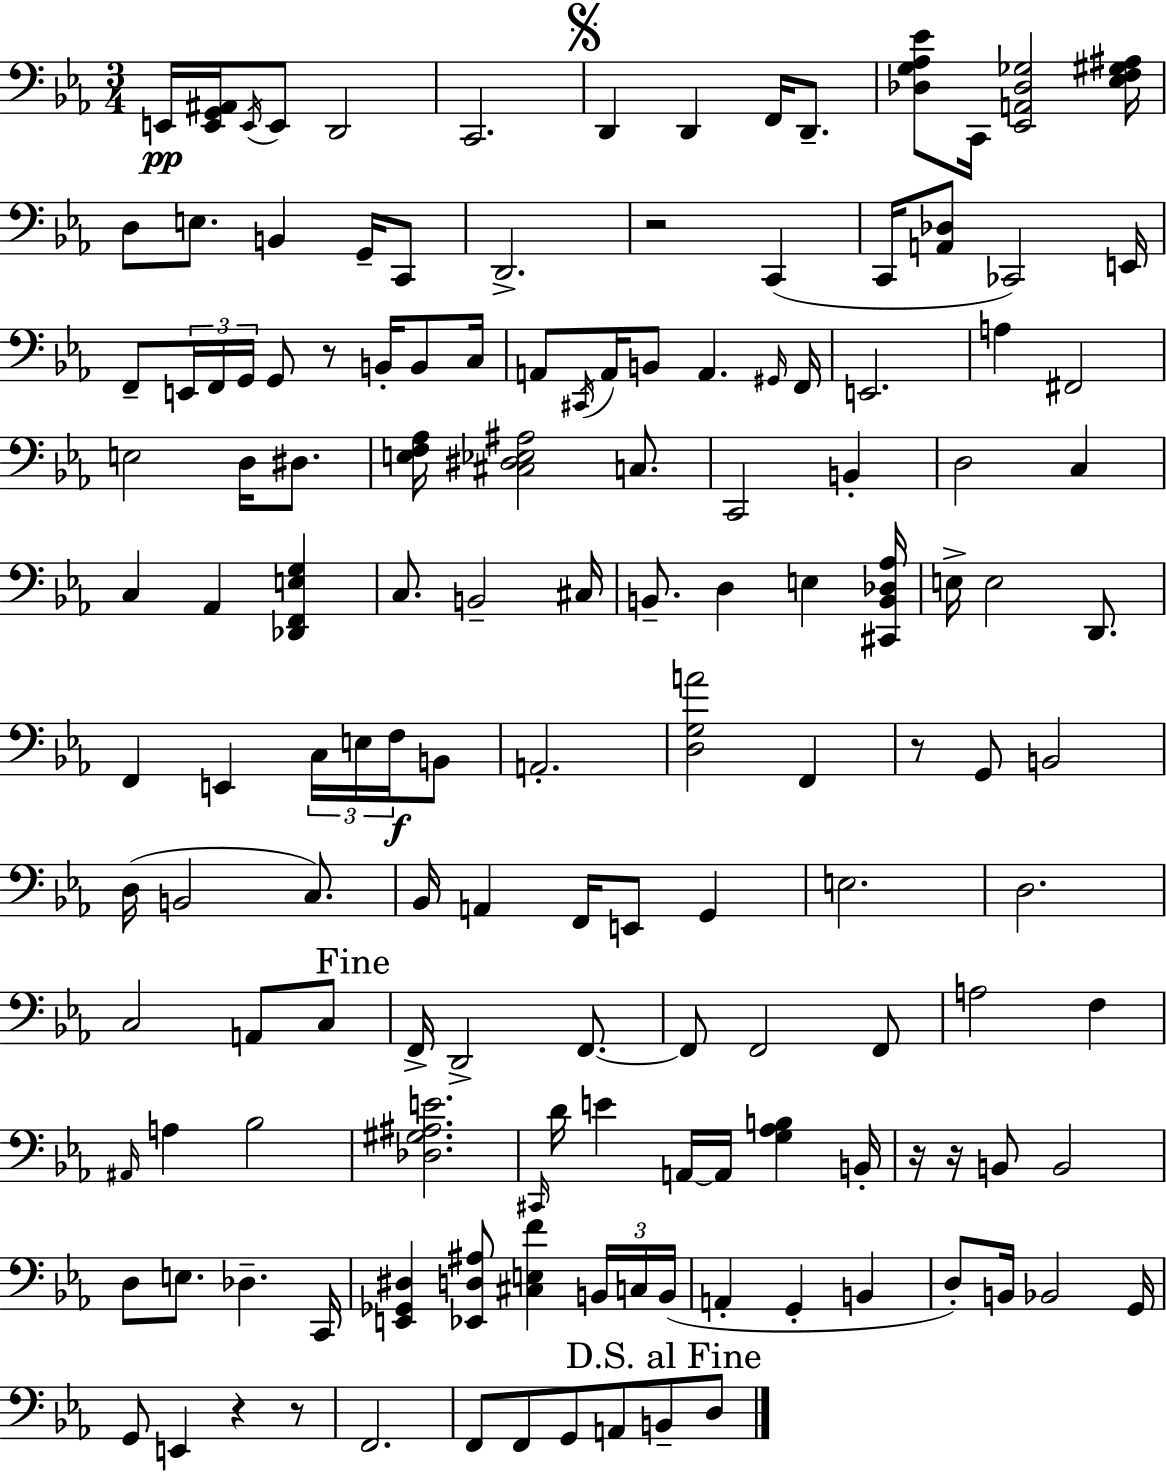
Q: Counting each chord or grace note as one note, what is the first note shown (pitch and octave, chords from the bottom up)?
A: E2